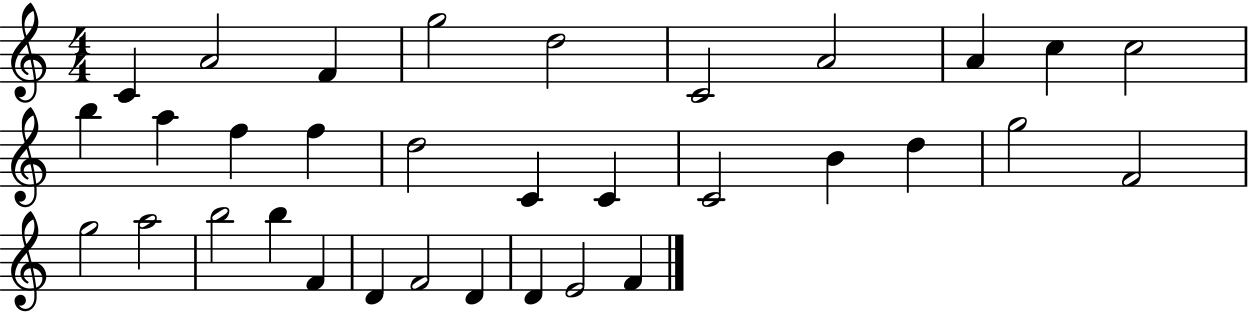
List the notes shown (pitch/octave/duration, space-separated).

C4/q A4/h F4/q G5/h D5/h C4/h A4/h A4/q C5/q C5/h B5/q A5/q F5/q F5/q D5/h C4/q C4/q C4/h B4/q D5/q G5/h F4/h G5/h A5/h B5/h B5/q F4/q D4/q F4/h D4/q D4/q E4/h F4/q